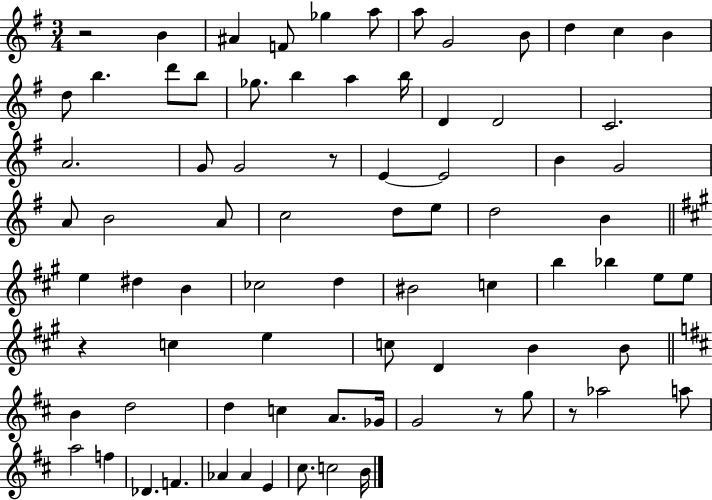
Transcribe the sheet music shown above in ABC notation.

X:1
T:
M:3/4
L:1/8
K:G
z4 B2 | ^A2 =F _g2 =a | a G4 B | d2 c2 B2 |
d b3 d' b | _g3/2 b2 a2 b/2 | D2 D4 | C6 |
A6 | G G4 z | E2- E4 | B2 G4 |
A B4 A | c4 d e | d4 B2 ||
K:A
e2 ^d2 B2 | _c4 d2 | ^B4 =c2 | b2 _b2 e e |
z2 =c2 e2 | =c D2 B2 B ||
K:D
B2 d4 | d2 =c2 A3/2 _G/2 | G4 z g | z _a4 =a |
a4 =f2 | _D3 =F3 | _A2 _A2 E2 | c3/2 =c4 B/2 |]